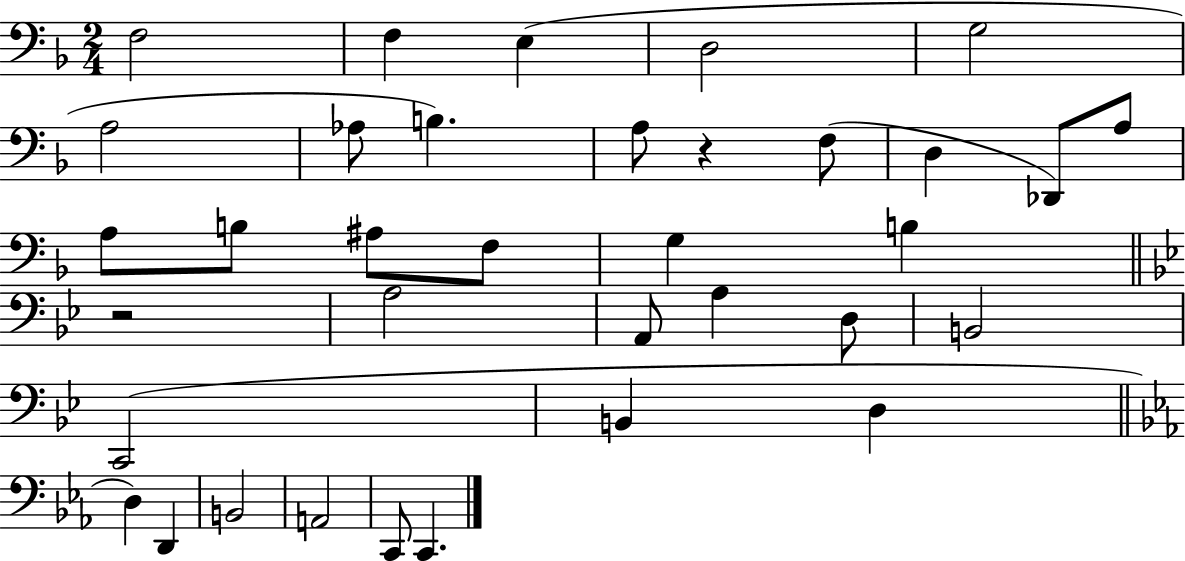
X:1
T:
M:2/4
L:1/8
K:F clef=bass
F,4 | F,2 (E,2 | D,4 | G,4 |
A,4 | _A, =B,3) | A, z2 (F, | D,2 _D,,) A, |
A, =B, ^A, F, | G,2 =B,2 ||
K:Bb clef=bass
z4 | A,4 | A,, A,2 D, | =B,,4 |
(C,,4 | =B,,2 D,2 ||
K:Eb clef=bass
D,2) D,,2 | =B,,4 | =A,,4 | C,, C,,3 |]